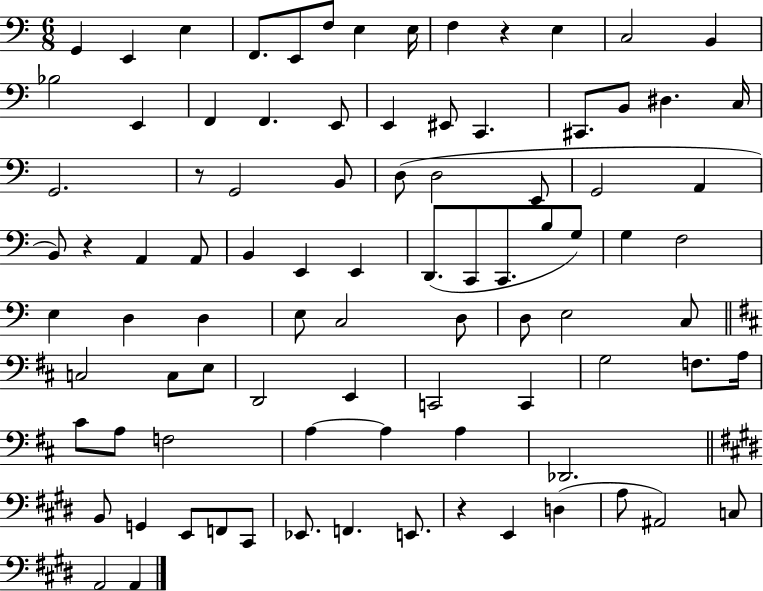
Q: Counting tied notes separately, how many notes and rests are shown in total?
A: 90